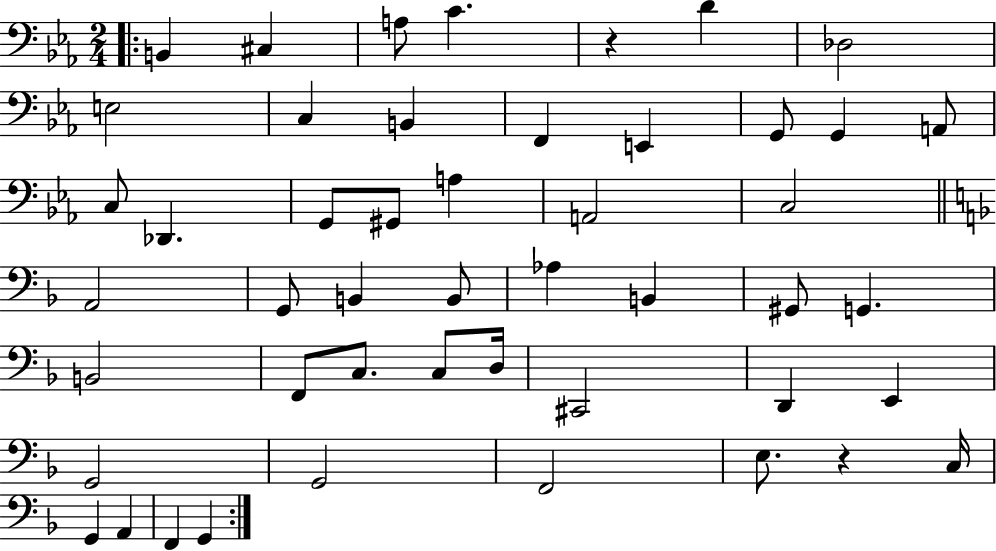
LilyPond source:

{
  \clef bass
  \numericTimeSignature
  \time 2/4
  \key ees \major
  \repeat volta 2 { \bar ".|:" b,4 cis4 | a8 c'4. | r4 d'4 | des2 | \break e2 | c4 b,4 | f,4 e,4 | g,8 g,4 a,8 | \break c8 des,4. | g,8 gis,8 a4 | a,2 | c2 | \break \bar "||" \break \key d \minor a,2 | g,8 b,4 b,8 | aes4 b,4 | gis,8 g,4. | \break b,2 | f,8 c8. c8 d16 | cis,2 | d,4 e,4 | \break g,2 | g,2 | f,2 | e8. r4 c16 | \break g,4 a,4 | f,4 g,4 | }
}